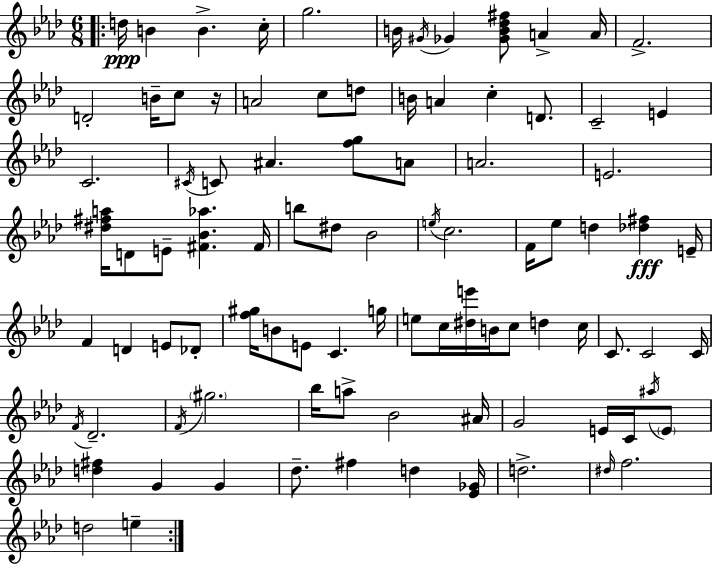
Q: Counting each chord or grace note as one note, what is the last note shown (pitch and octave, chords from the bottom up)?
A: E5